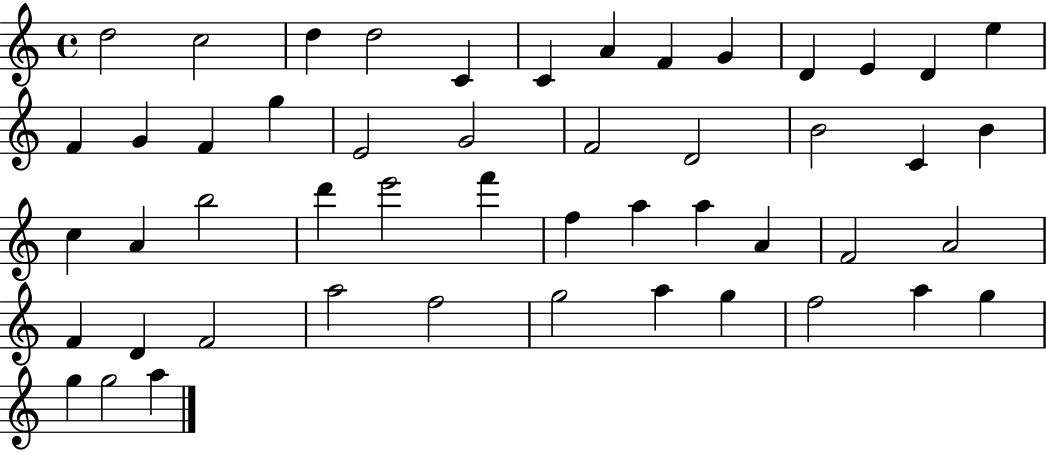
X:1
T:
M:C
L:1/8
K:C
d4 c4 | d2 d4 C2 | C2 A2 F2 G2 | D2 E2 D2 e2 |
F2 G2 F2 g2 | E4 G4 | F4 D4 | B4 C2 B2 |
c2 A2 b4 | d'2 e'4 f'2 | f2 a2 a2 A2 | F4 A4 |
F2 D2 F4 | a4 f4 | g4 a2 g2 | f4 a2 g2 |
g2 g4 a2 |]